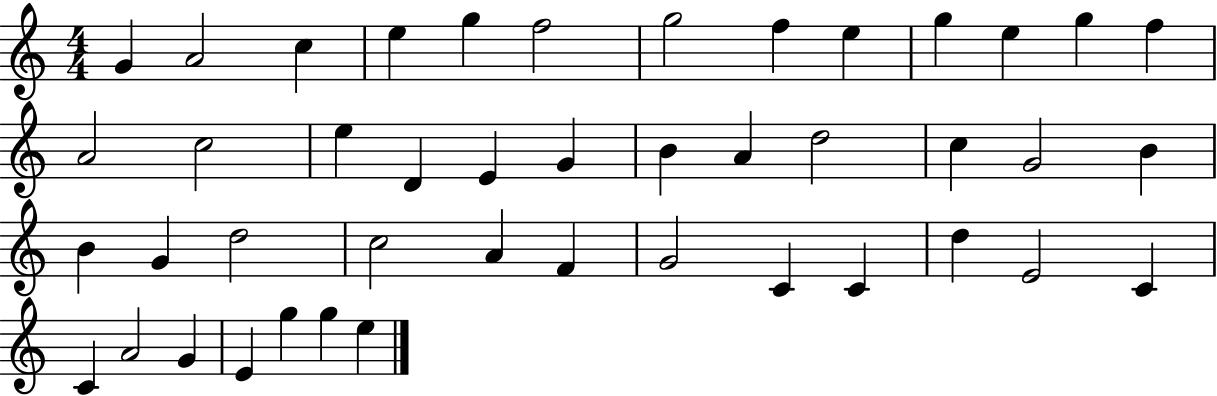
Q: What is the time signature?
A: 4/4